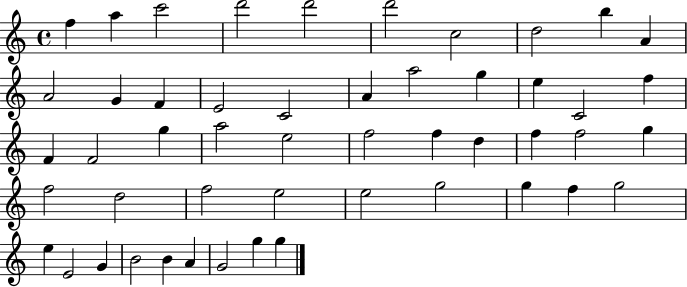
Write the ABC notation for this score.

X:1
T:
M:C
L:1/8
K:C
f2 a2 c'4 | d'4 d'4 | d'4 c4 | d4 b2 A2 |
A4 G2 F2 | E4 C4 | A2 a4 g2 | e2 C4 f2 |
F2 F4 g2 | a4 e4 | f4 f2 d2 | f2 f4 g2 |
f4 d4 | f4 e4 | e4 g4 | g2 f2 g4 |
e2 E4 G2 | B4 B2 A2 | G4 g2 g2 |]